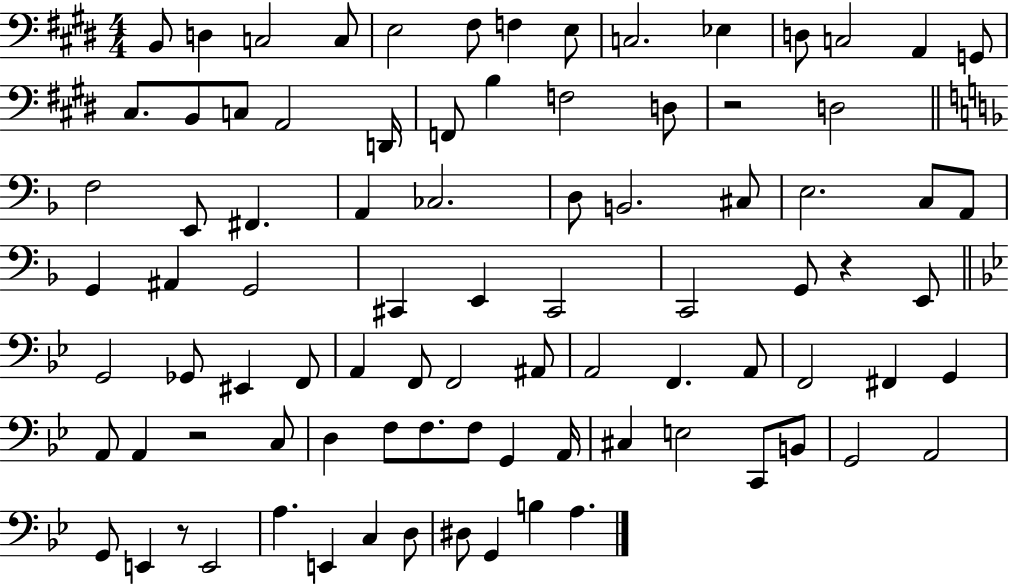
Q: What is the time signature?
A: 4/4